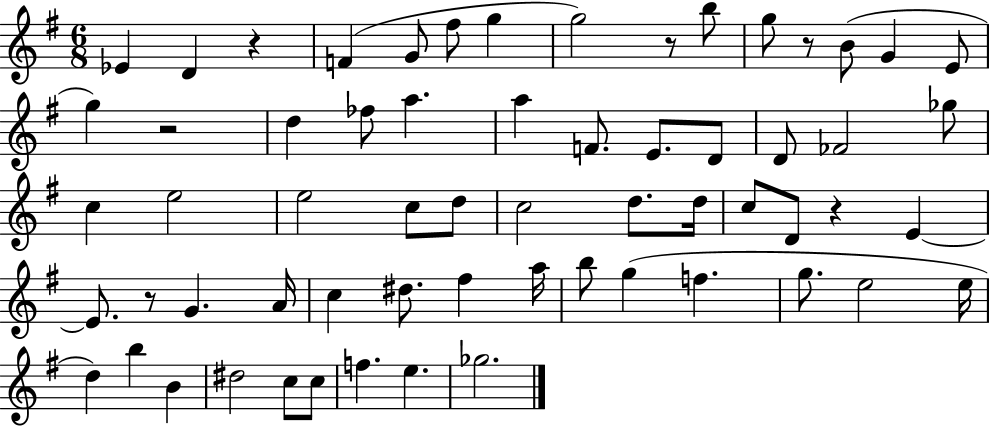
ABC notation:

X:1
T:
M:6/8
L:1/8
K:G
_E2 D2 z2 | (=F2 G ^f g2 | g4) z b | g z (B G2 E |
g2) z4 | d2 _f a3 | a2 =F3/2 E3/2 D | D _F4 _g |
c2 e4 | e4 c d | c4 d3/2 d/2 | c D z2 E2- |
E3/2 z G3 A/2 | c2 ^d3/2 f2 a/2 | b (g2 =f3 | g3/2 e4 e/2 |
d2) b2 B2 | ^d4 c c | =f3 e3 | _g6 |]